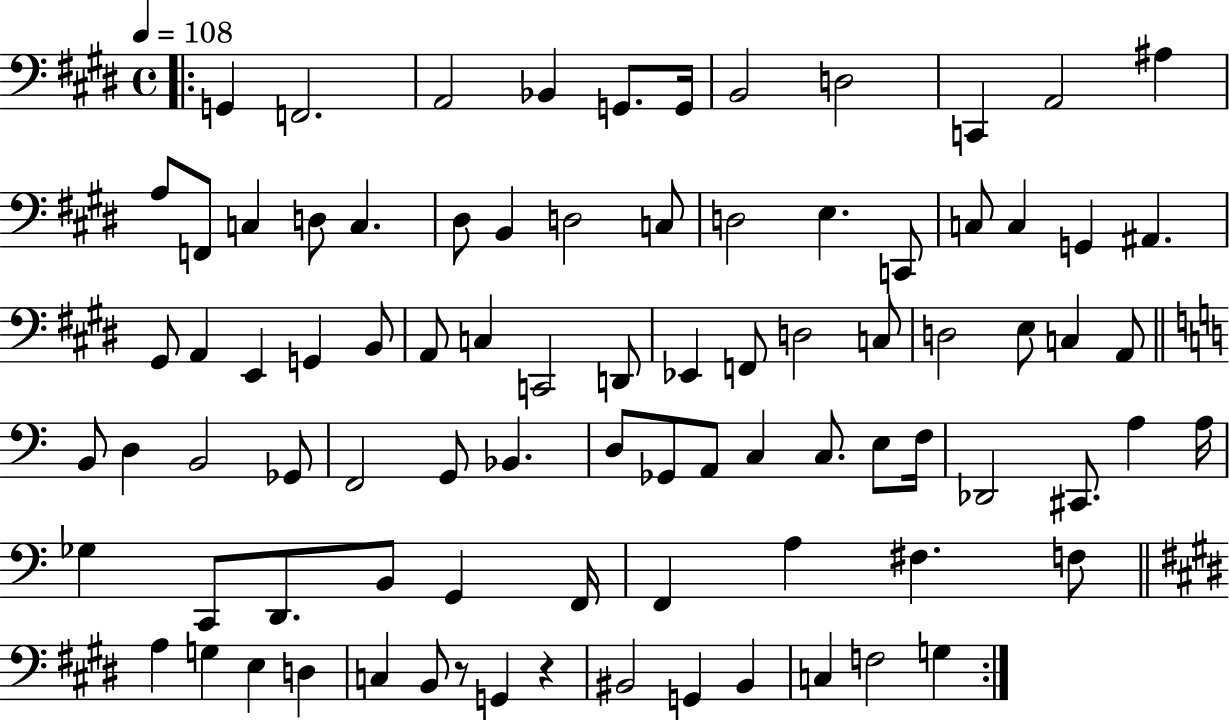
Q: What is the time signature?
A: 4/4